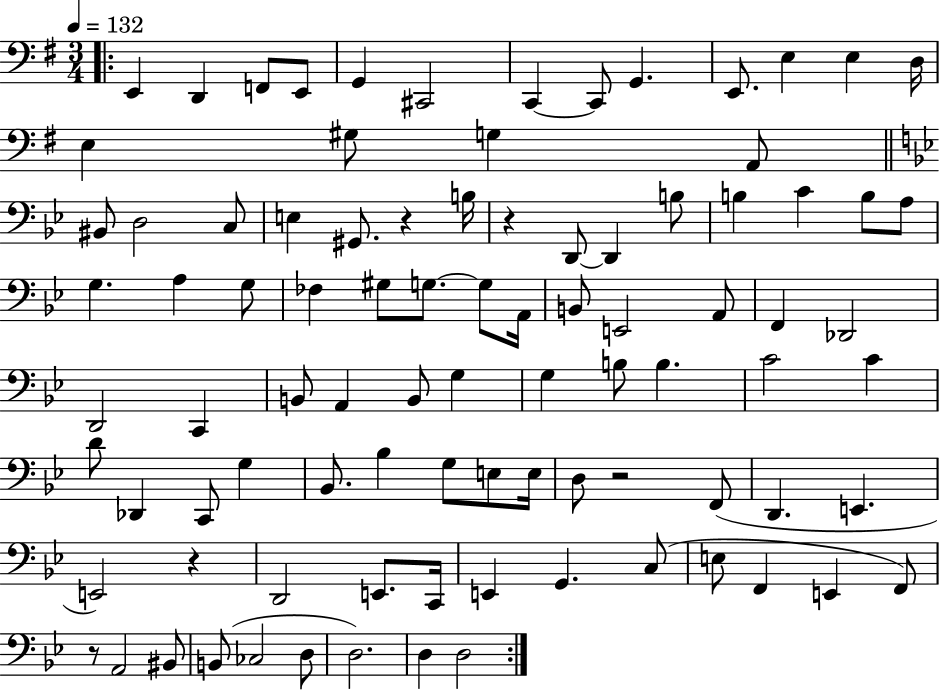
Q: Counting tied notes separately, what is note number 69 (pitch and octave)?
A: D2